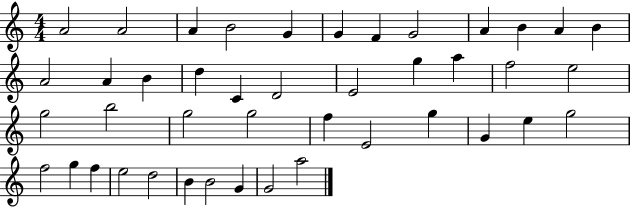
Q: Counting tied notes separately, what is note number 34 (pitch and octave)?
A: F5